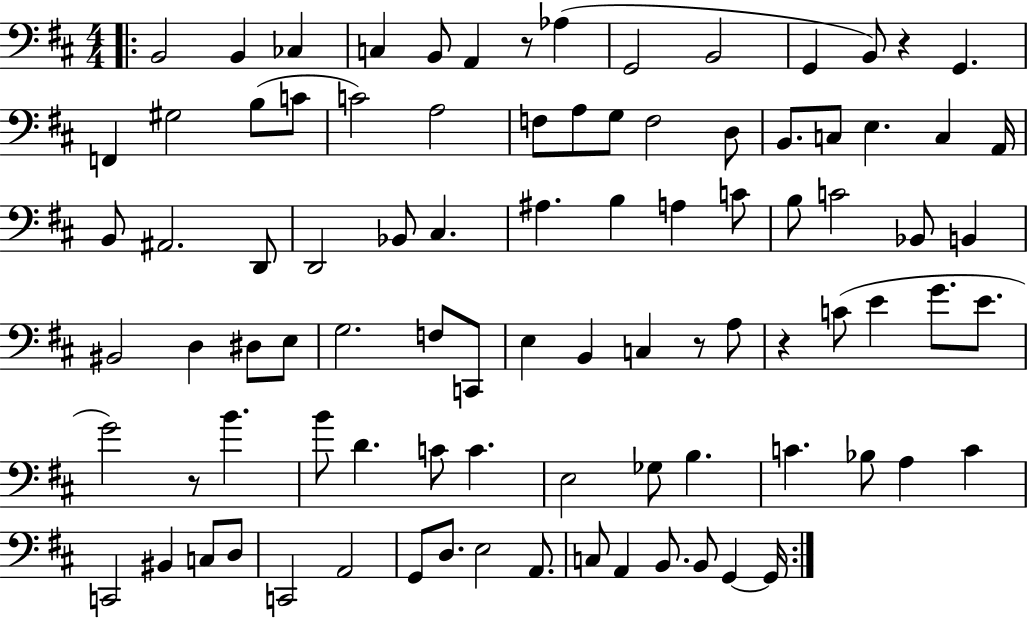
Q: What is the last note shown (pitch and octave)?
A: G2